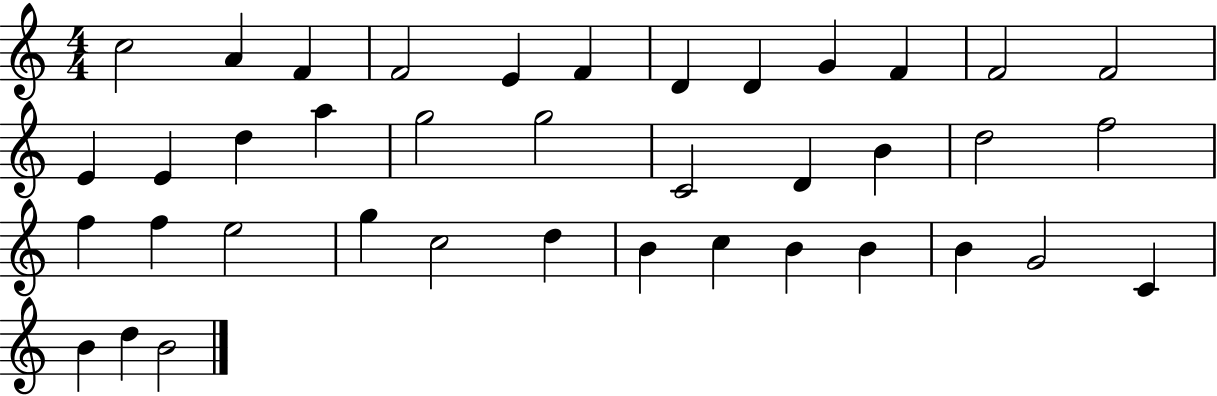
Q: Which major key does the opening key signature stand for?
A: C major